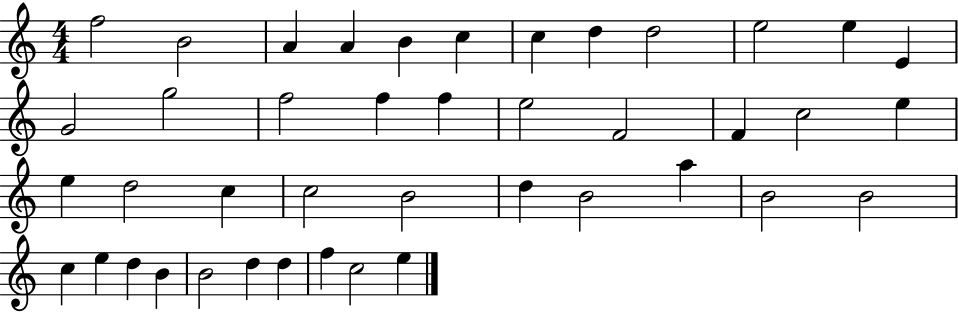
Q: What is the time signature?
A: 4/4